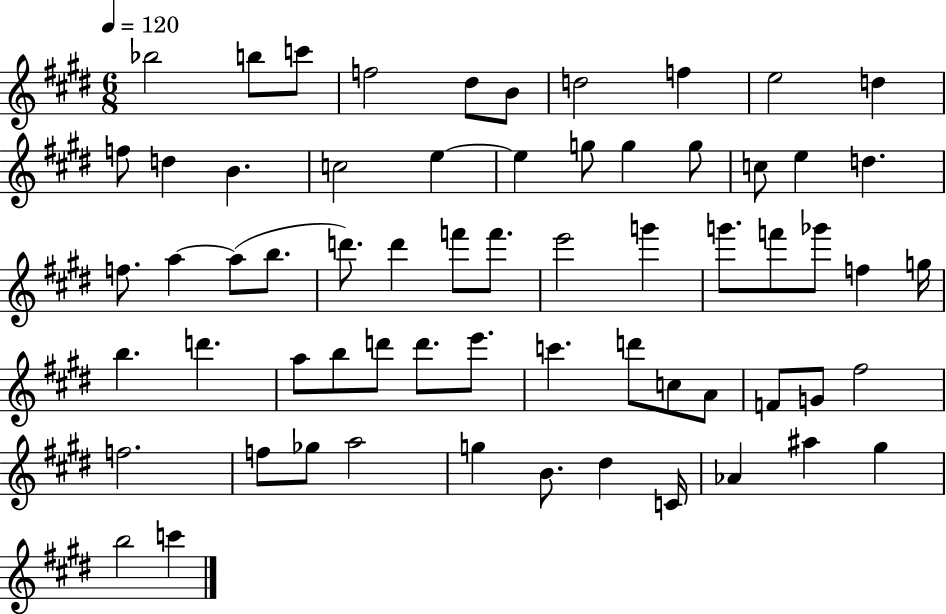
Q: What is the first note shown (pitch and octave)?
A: Bb5